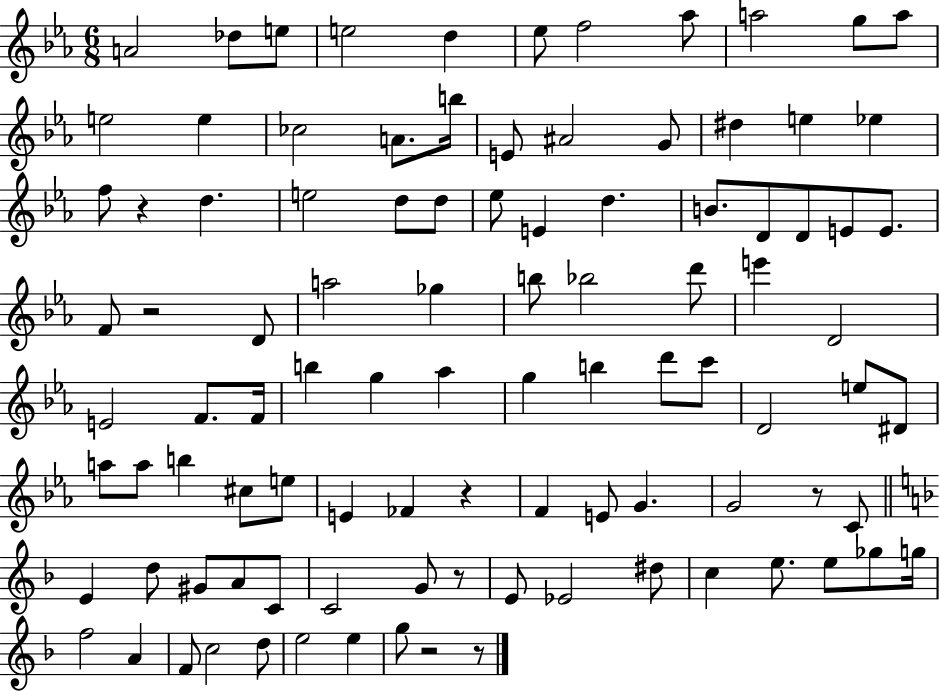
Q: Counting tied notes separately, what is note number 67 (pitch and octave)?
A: G4